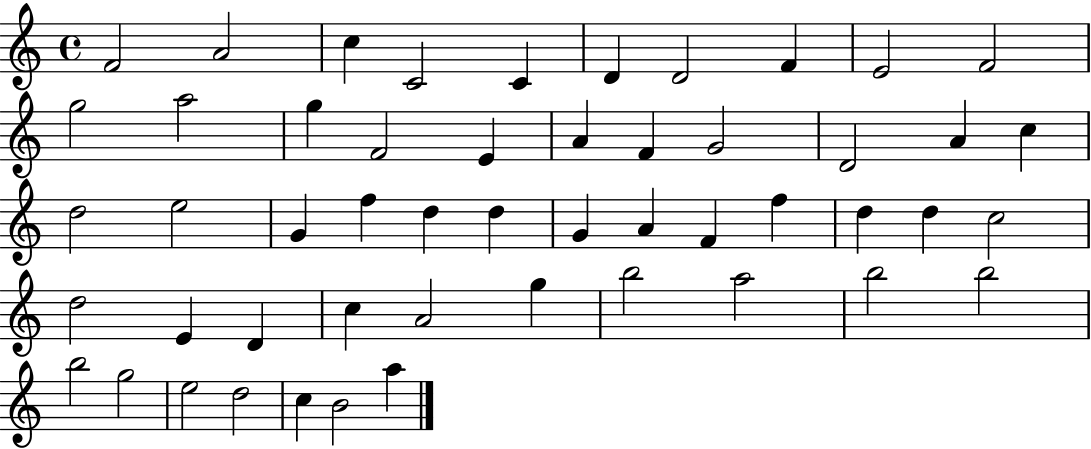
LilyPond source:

{
  \clef treble
  \time 4/4
  \defaultTimeSignature
  \key c \major
  f'2 a'2 | c''4 c'2 c'4 | d'4 d'2 f'4 | e'2 f'2 | \break g''2 a''2 | g''4 f'2 e'4 | a'4 f'4 g'2 | d'2 a'4 c''4 | \break d''2 e''2 | g'4 f''4 d''4 d''4 | g'4 a'4 f'4 f''4 | d''4 d''4 c''2 | \break d''2 e'4 d'4 | c''4 a'2 g''4 | b''2 a''2 | b''2 b''2 | \break b''2 g''2 | e''2 d''2 | c''4 b'2 a''4 | \bar "|."
}